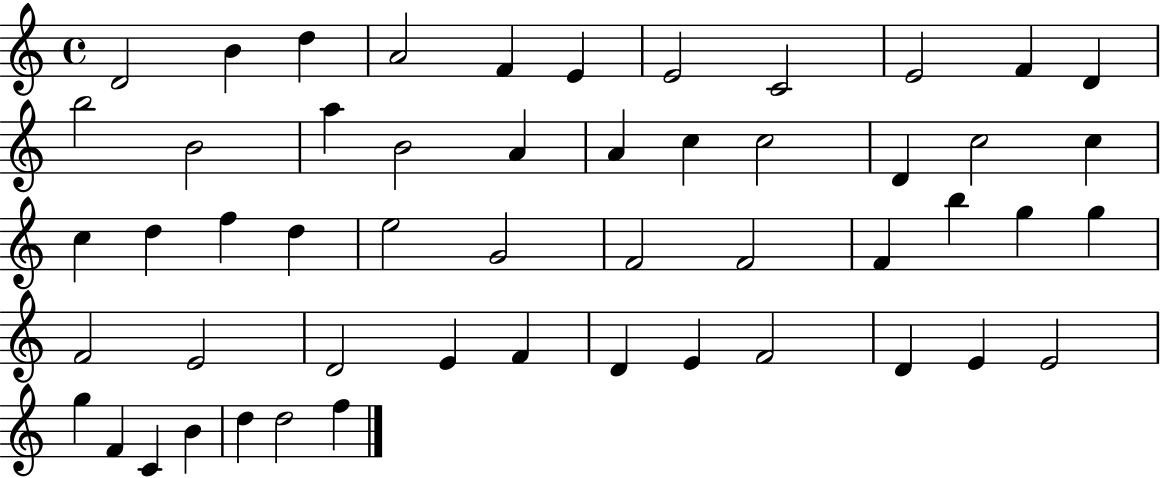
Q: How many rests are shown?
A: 0